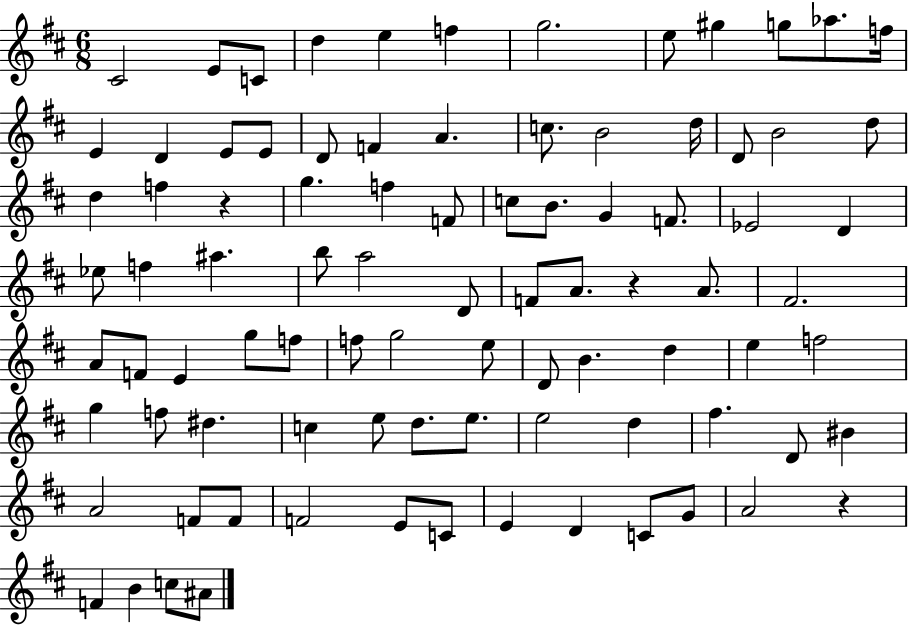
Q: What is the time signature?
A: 6/8